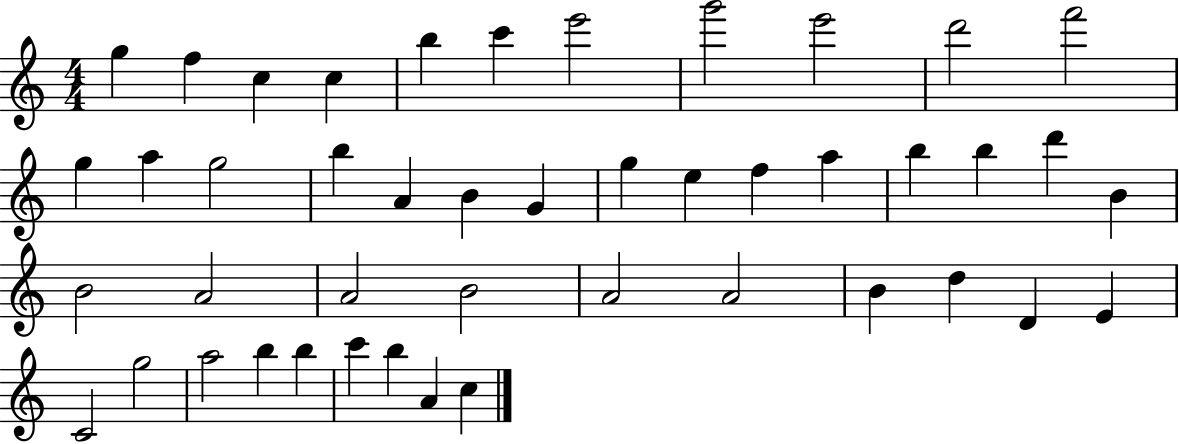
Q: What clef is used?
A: treble